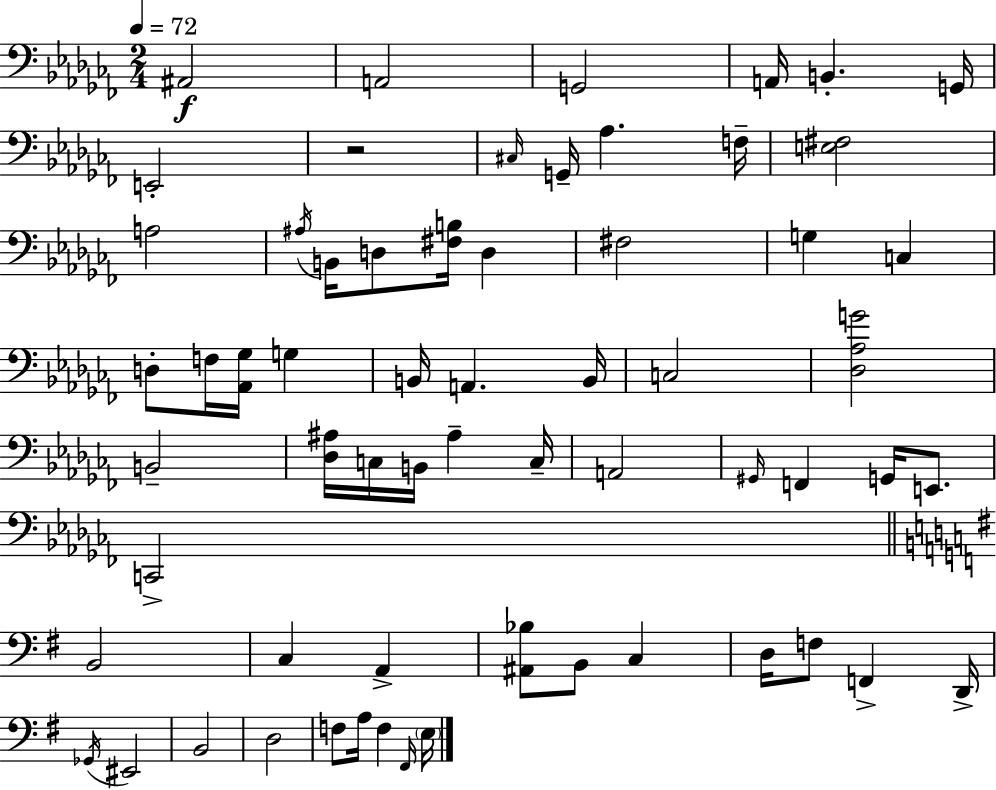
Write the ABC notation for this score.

X:1
T:
M:2/4
L:1/8
Q:1/4=72
K:Abm clef=bass
!f!^A,,4 | =A,,4 | =G,,4 | =A,,/2 .=B,,3 =G,,/2 |
.=E,,4 | z4 | {^C,/2} !tenuto!=G,,/2 A,3 !tenuto!=F,/2 | [=E,^F,]4 |
=A,4 | {/^A,/2} =B,,/2 =D, [^F,=B,]/2 =D,2 | ^F,4 | =G,2 =C,2 |
.=D, =F,/2 [A,,G,]/2 =G,2 | =B,,/2 =A,,3 =B,,/2 | =C,4 | [D,A,=G]4 |
!tenuto!=B,,4 | [D,^A,]/2 =C,/2 =B,,/2 !tenuto!^A,2 !tenuto!=C,/2 | =A,,4 | {^G,,/2} =F,,2 =G,,/2 =E,,3/2 |
!accent!=C,,4 ||
K:G clef=bass
B,,4 | C,2 !accent!A,,2 | [^A,,_B,] =B,, C,2 | D,/2 =F, !accent!=F,,2 !accent!D,,/2 |
{/_G,,/2} ^E,,4 | B,,4 | D,4 | =F, A,/2 =F,2 {^F,,/2} E,/2 |]